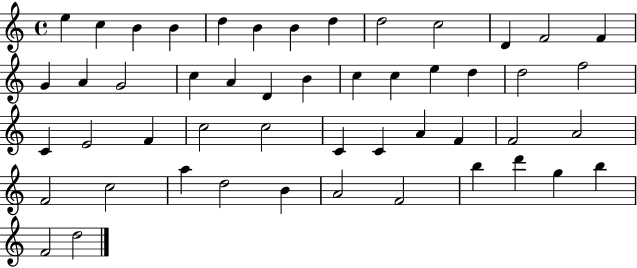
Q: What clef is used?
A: treble